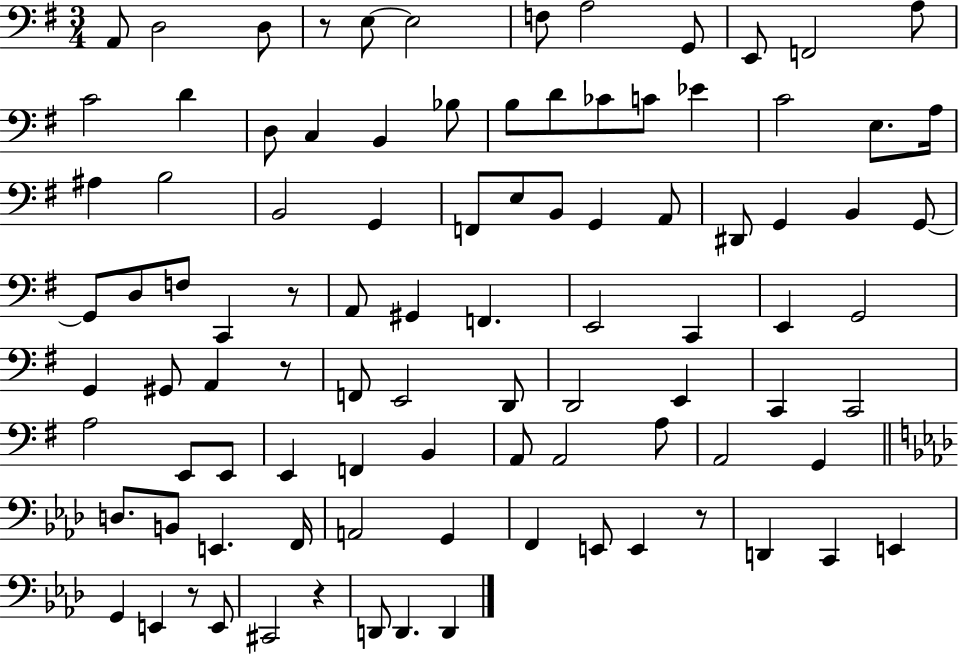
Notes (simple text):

A2/e D3/h D3/e R/e E3/e E3/h F3/e A3/h G2/e E2/e F2/h A3/e C4/h D4/q D3/e C3/q B2/q Bb3/e B3/e D4/e Cb4/e C4/e Eb4/q C4/h E3/e. A3/s A#3/q B3/h B2/h G2/q F2/e E3/e B2/e G2/q A2/e D#2/e G2/q B2/q G2/e G2/e D3/e F3/e C2/q R/e A2/e G#2/q F2/q. E2/h C2/q E2/q G2/h G2/q G#2/e A2/q R/e F2/e E2/h D2/e D2/h E2/q C2/q C2/h A3/h E2/e E2/e E2/q F2/q B2/q A2/e A2/h A3/e A2/h G2/q D3/e. B2/e E2/q. F2/s A2/h G2/q F2/q E2/e E2/q R/e D2/q C2/q E2/q G2/q E2/q R/e E2/e C#2/h R/q D2/e D2/q. D2/q